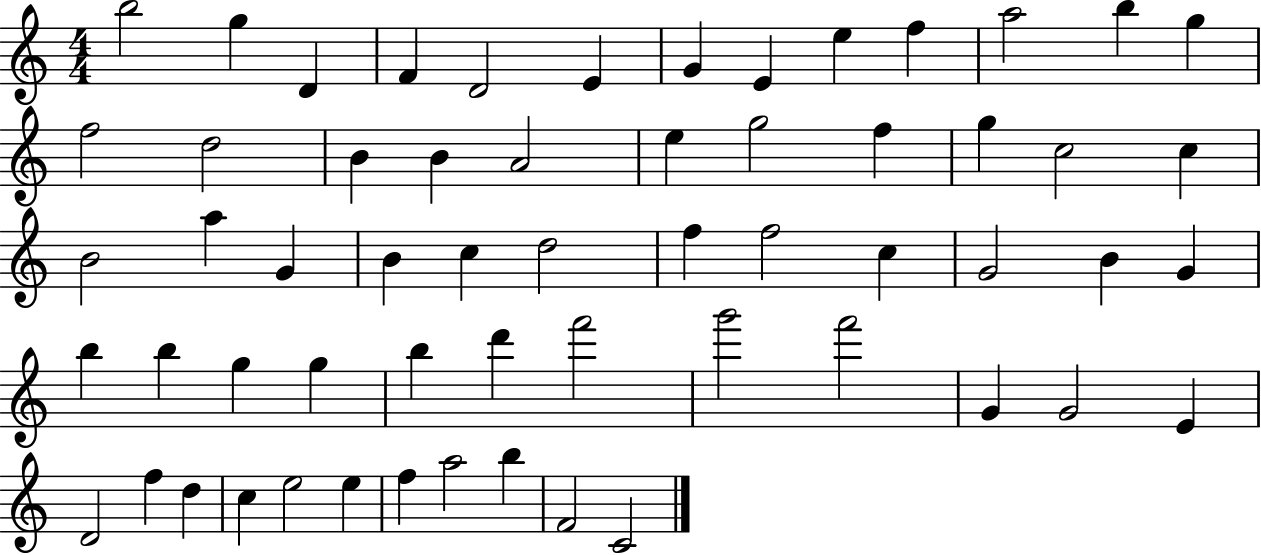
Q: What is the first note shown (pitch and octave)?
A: B5